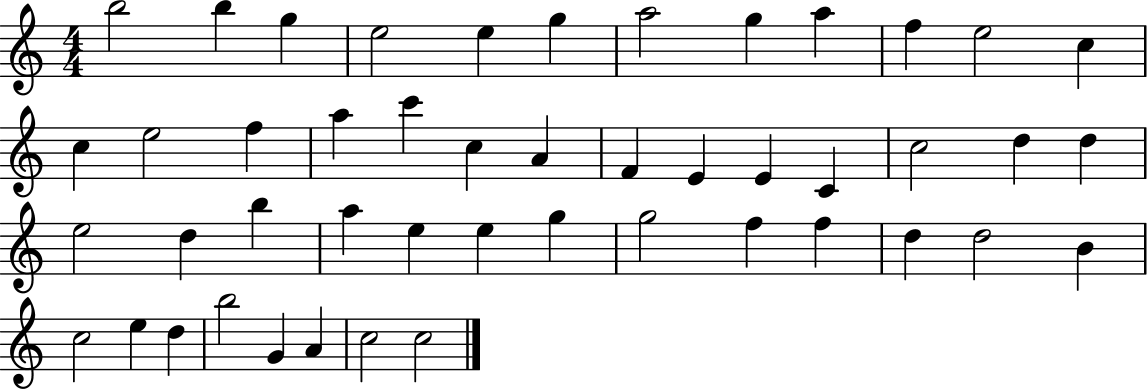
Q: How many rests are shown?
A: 0